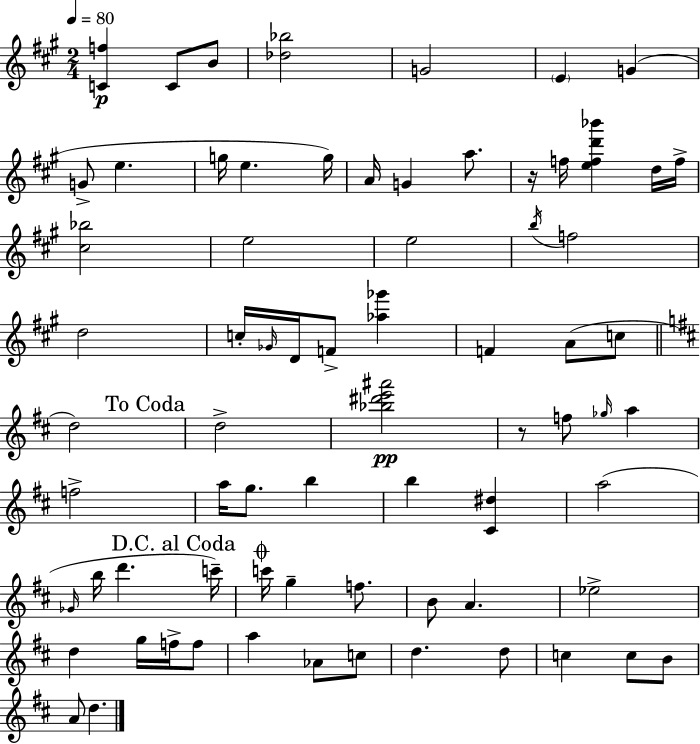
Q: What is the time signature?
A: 2/4